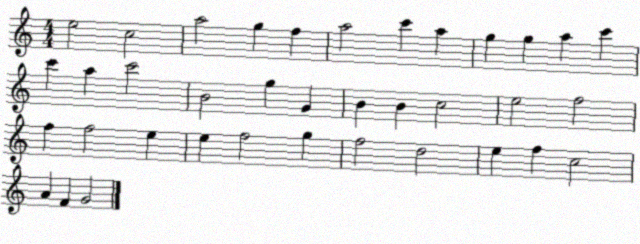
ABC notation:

X:1
T:
M:4/4
L:1/8
K:C
e4 c4 | a4 g2 f2 | a4 c'2 a2 | g2 g2 a2 c'2 |
c'2 a2 c'4 | B4 g2 G2 | B2 B2 c4 | e4 f4 |
f2 f4 e2 | e2 f4 g2 | f4 d4 | e2 f2 c4 |
A2 F2 G4 |]